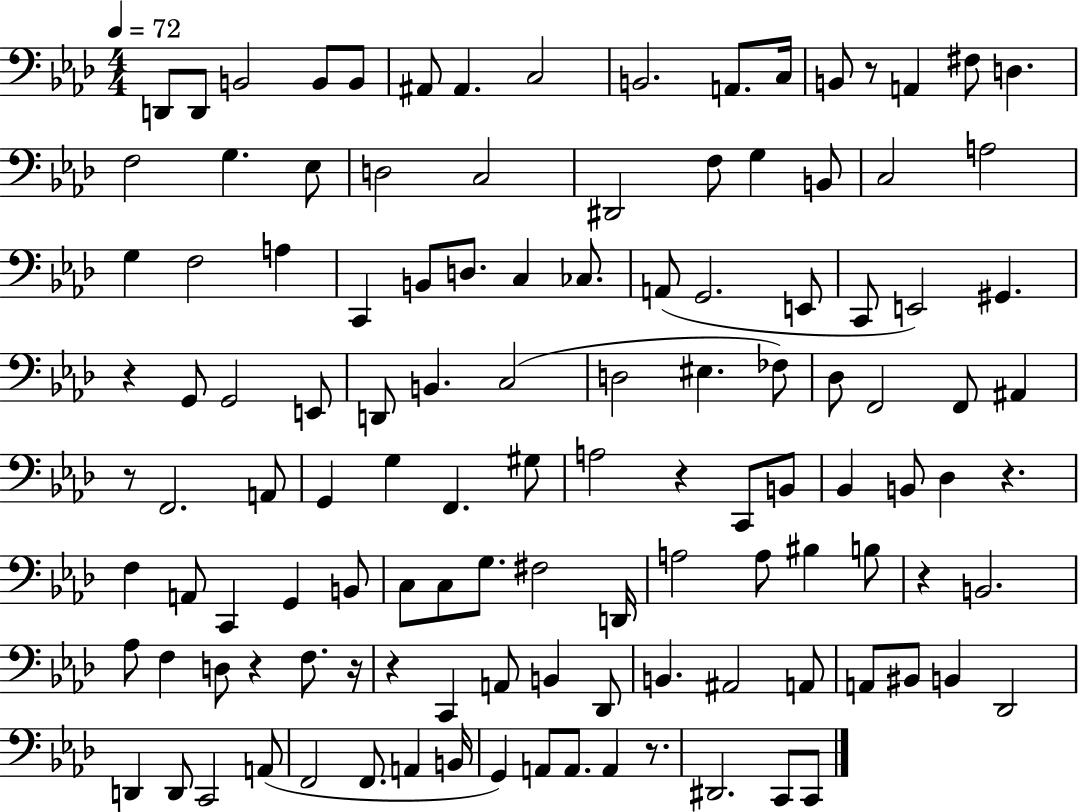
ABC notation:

X:1
T:
M:4/4
L:1/8
Q:1/4=72
K:Ab clef=bass
=D,, =D,, =B,,4 =B,, =B,, | ^A,, ^A,,3 C,4 | =B,,6 =A,,3/2 C,/2 | =B,, z =A,,2 ^F, =D,3 |
F,4 G,3 E, | =D,4 C,4 | ^D,,4 F, G,2 =B,, | C,4 =A,4 |
G,2 F,4 =A,2 | C,,2 =B,, =D,3/2 C,2 _C,3/2 | (=A,, G,,6 =E,, | C,, =E,,4) ^G,,3 |
z2 G,, G,,4 =E,, | =D,, =B,,3 (C,4 | =D,4 ^E,3 _F,) | D, F,,4 F,, ^A,,2 |
z F,,6 =A,, | G,,2 G,2 F,,3 ^G, | =A,4 z2 C,, =B,, | B,,2 =B,, D,2 z3 |
F,2 =A,, C,,2 G,,2 =B,, | C, C, G,3/2 ^F,4 =D,,/2 | =A,4 =A, ^B,2 =B, | z2 =B,,6 |
A, F,2 =D, z2 F,3/2 z/2 | z2 C,,2 =A,, =B,,2 D,, | =B,,3 ^A,,4 =A,, | =A,, ^B,, =B,,2 D,,4 |
=D,,2 =D,, C,,4 (=A,, | F,,4 F,,3/2 =A,,2 =B,,/2 | G,,2) =A,, =A,,3/2 =A,,2 z3/2 | ^D,,6 C,, C,, |]